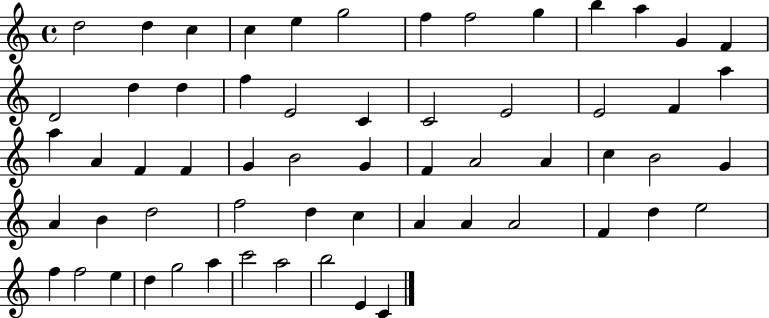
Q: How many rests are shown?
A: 0